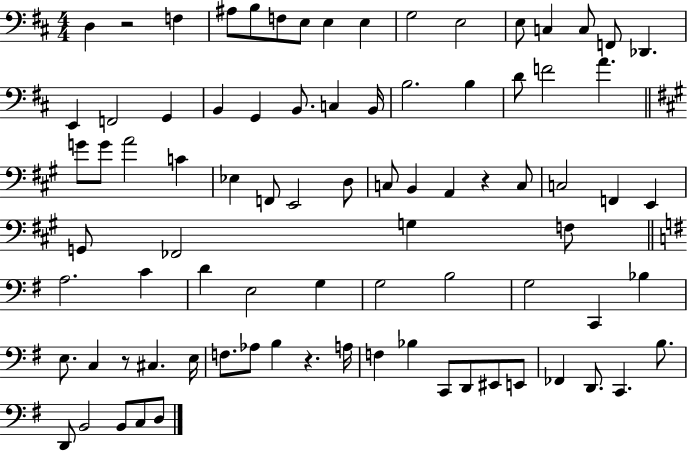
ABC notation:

X:1
T:
M:4/4
L:1/8
K:D clef=bass
D,2 z4 =F,2 | ^A, B, =F, E, E,2 E,2 | G,4 E,4 | E, =C,2 =C, =F,, _D,,3 |
E,,2 =F,,4 G,,2 | B,,2 G,,2 B,,3/2 =C,2 B,,/2 | B,6 B,2 | D =F4 A3 ||
K:A clef=bass
=G =G A4 =C2 | _E,2 =F,, =E,,4 D, | =C, B,,2 A,,2 z2 =C, | =C,4 =F,,2 E,,2 |
=G,, _F,,4 =G,2 =F, ||
K:G clef=bass
A,6 C2 | D2 E,4 G,2 | G,4 B,4 | G,4 C,,2 _B,2 |
E,3/2 C,2 z ^C,3 E,/2 | =F,3/2 _A, B,2 z3 =A,/2 | =F,2 _B,2 C,, D,, ^E,, =E,, | _F,,2 D,,3/2 C,,3 B,3/2 |
D,, B,,4 B,, C, D, |]